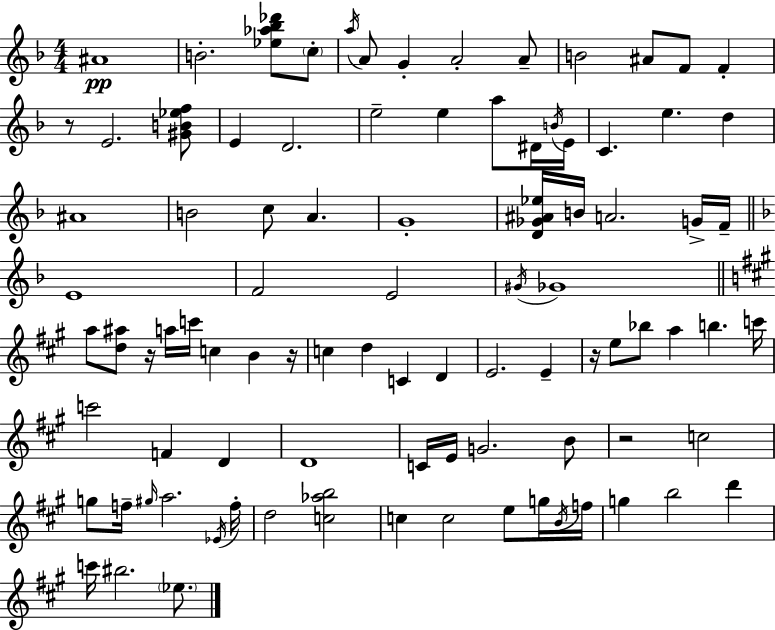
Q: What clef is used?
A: treble